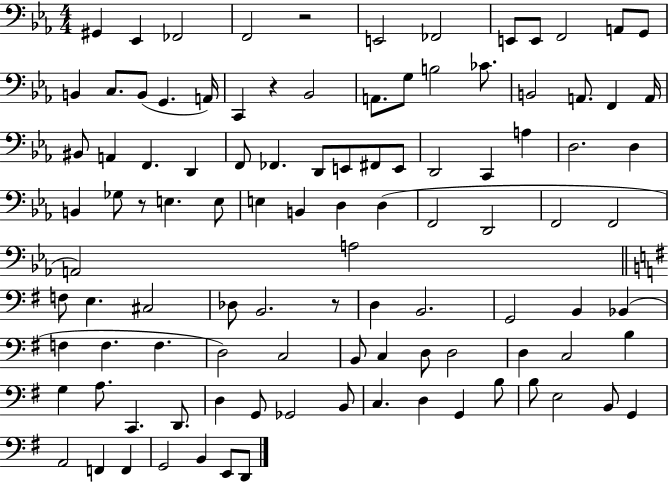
G#2/q Eb2/q Fb2/h F2/h R/h E2/h Fb2/h E2/e E2/e F2/h A2/e G2/e B2/q C3/e. B2/e G2/q. A2/s C2/q R/q Bb2/h A2/e. G3/e B3/h Cb4/e. B2/h A2/e. F2/q A2/s B#2/e A2/q F2/q. D2/q F2/e Fb2/q. D2/e E2/e F#2/e E2/e D2/h C2/q A3/q D3/h. D3/q B2/q Gb3/e R/e E3/q. E3/e E3/q B2/q D3/q D3/q F2/h D2/h F2/h F2/h A2/h A3/h F3/e E3/q. C#3/h Db3/e B2/h. R/e D3/q B2/h. G2/h B2/q Bb2/q F3/q F3/q. F3/q. D3/h C3/h B2/e C3/q D3/e D3/h D3/q C3/h B3/q G3/q A3/e. C2/q. D2/e. D3/q G2/e Gb2/h B2/e C3/q. D3/q G2/q B3/e B3/e E3/h B2/e G2/q A2/h F2/q F2/q G2/h B2/q E2/e D2/e